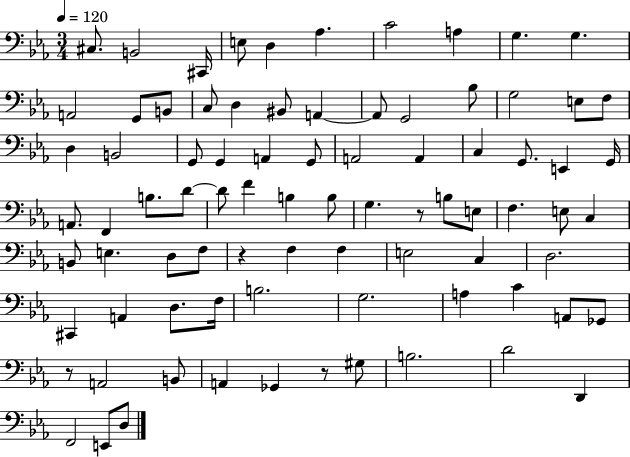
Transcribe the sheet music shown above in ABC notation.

X:1
T:
M:3/4
L:1/8
Q:1/4=120
K:Eb clef=bass
^C,3/2 =B,,4 ^C,,/2 | =E, D,2 A,3 | C4 =A,2 | G,3 G,3 |
=A,,4 G,, =B,, | C, D,2 ^B,, =A,,2- | =A,, G,,4 B, | G,4 =E, F, |
D,2 =B,,4 | G,, G,,2 =A,,2 G,, | =A,,4 =A,,2 | C,2 G,,3/2 =E,,2 G,,/2 |
=A,,3/2 F,,2 =B,3/2 D- | D F2 =B,2 =B, | G,3 z =B, =E, | F,3 =E, C,2 |
=B,, =E,3 D, F, | z2 F,2 F,2 | =E,4 C,2 | D,6 |
^C,,2 =A,,2 D,3/2 F,/2 | =B,6 | G,6 | =A,2 C2 =A,, _G,, |
z =A,,4 =B,, | =A,,2 _G,,2 z ^G, | =B,6 | D4 D,,2 |
F,,4 =E,, D, |]